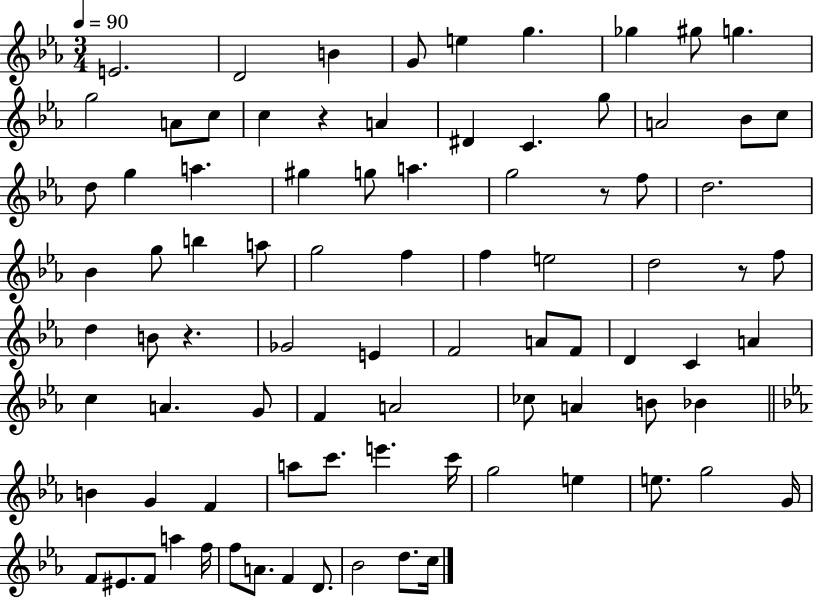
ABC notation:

X:1
T:
M:3/4
L:1/8
Q:1/4=90
K:Eb
=E6 | D4 =B2 | G =e2 g3 | _g2 ^g =g3 |
g4 =A c | c2 z2 =A2 | ^D2 C3 g | =A4 B c |
d g2 =a3 | ^g2 =g =a3 | g4 z f | d6 |
B2 g =b2 =a | g4 f2 | f2 =e4 | d4 z f |
d2 =B z3 | _G4 =E2 | F4 =A F | D2 C2 =A2 |
c2 =A3 G | F2 =A4 | _c =A2 =B _B2 ||
K:Eb
=B2 G2 F2 | =a c'3/2 =e'3 c'/2 | g4 =e2 | =e3/2 g4 G/2 |
F ^E3/2 F =a2 f/2 | f =A3/2 F2 D3/2 | B4 d3/2 c/2 |]